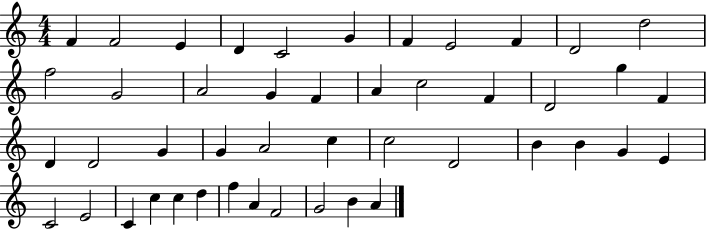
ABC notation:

X:1
T:
M:4/4
L:1/8
K:C
F2 F4 E2 | D2 C4 G2 | F2 E4 F2 | D4 d4 |
f4 G4 | A4 G2 F2 | A2 c4 F2 | D4 g2 F2 |
D2 D4 G2 | G2 A4 c2 | c4 D4 | B2 B2 G2 E2 |
C4 E4 | C2 c2 c2 d2 | f2 A2 F4 | G4 B2 A2 |]